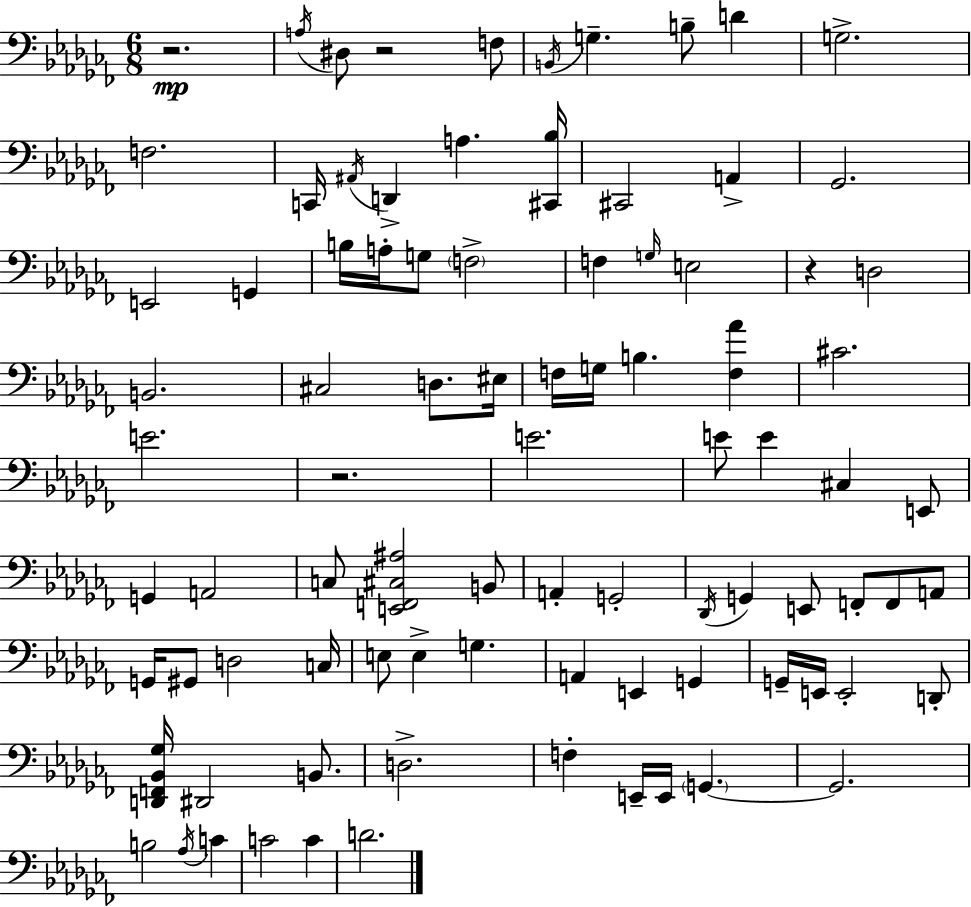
{
  \clef bass
  \numericTimeSignature
  \time 6/8
  \key aes \minor
  r2.\mp | \acciaccatura { a16 } dis8 r2 f8 | \acciaccatura { b,16 } g4.-- b8-- d'4 | g2.-> | \break f2. | c,16 \acciaccatura { ais,16 } d,4-> a4. <cis, bes>16 | cis,2 a,4-> | ges,2. | \break e,2 g,4 | b16 a16-. g8 \parenthesize f2-> | f4 \grace { g16 } e2 | r4 d2 | \break b,2. | cis2 d8. eis16 | f16 g16 b4. <f aes'>4 | cis'2. | \break e'2. | r2. | e'2. | e'8 e'4 cis4 e,8 | \break g,4 a,2 | c8 <e, f, cis ais>2 b,8 | a,4-. g,2-. | \acciaccatura { des,16 } g,4 e,8 f,8-. f,8 a,8 | \break g,16 gis,8 d2 c16 | e8 e4-> g4. | a,4 e,4 g,4 | g,16-- e,16 e,2-. d,8-. | \break <d, f, bes, ges>16 dis,2 b,8. | d2.-> | f4-. e,16-- e,16 \parenthesize g,4.~ | g,2. | \break b2 \acciaccatura { aes16 } c'4 | c'2 c'4 | d'2. | \bar "|."
}